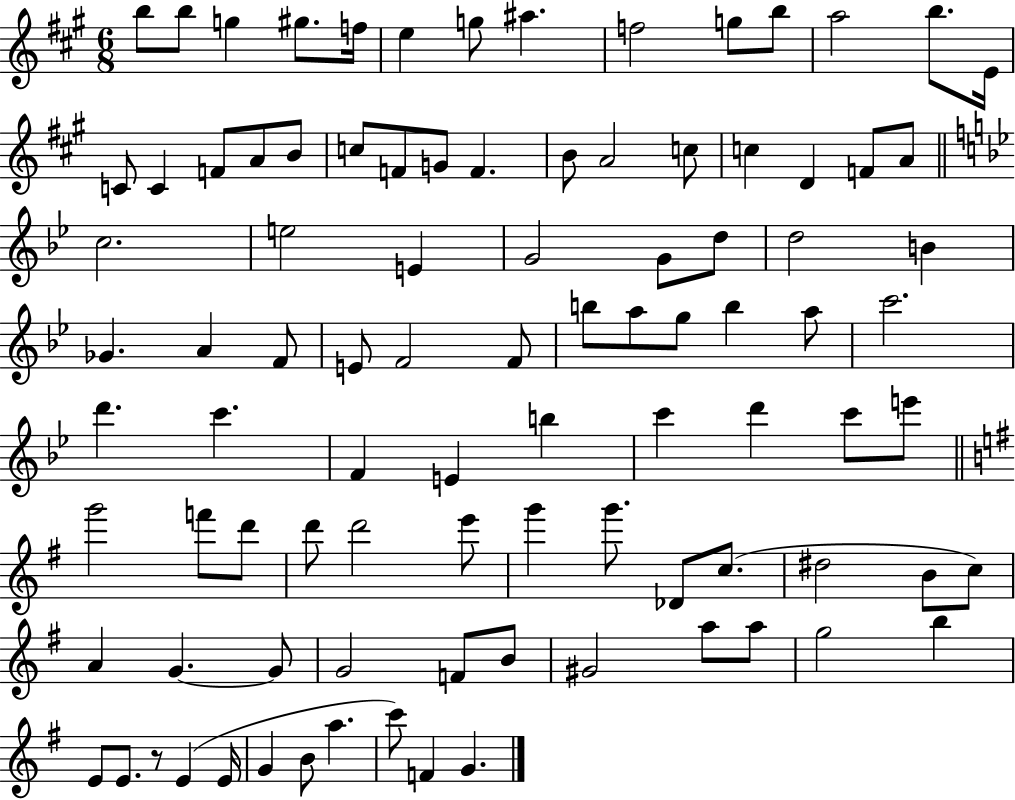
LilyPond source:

{
  \clef treble
  \numericTimeSignature
  \time 6/8
  \key a \major
  b''8 b''8 g''4 gis''8. f''16 | e''4 g''8 ais''4. | f''2 g''8 b''8 | a''2 b''8. e'16 | \break c'8 c'4 f'8 a'8 b'8 | c''8 f'8 g'8 f'4. | b'8 a'2 c''8 | c''4 d'4 f'8 a'8 | \break \bar "||" \break \key bes \major c''2. | e''2 e'4 | g'2 g'8 d''8 | d''2 b'4 | \break ges'4. a'4 f'8 | e'8 f'2 f'8 | b''8 a''8 g''8 b''4 a''8 | c'''2. | \break d'''4. c'''4. | f'4 e'4 b''4 | c'''4 d'''4 c'''8 e'''8 | \bar "||" \break \key e \minor g'''2 f'''8 d'''8 | d'''8 d'''2 e'''8 | g'''4 g'''8. des'8 c''8.( | dis''2 b'8 c''8) | \break a'4 g'4.~ g'8 | g'2 f'8 b'8 | gis'2 a''8 a''8 | g''2 b''4 | \break e'8 e'8. r8 e'4( e'16 | g'4 b'8 a''4. | c'''8) f'4 g'4. | \bar "|."
}